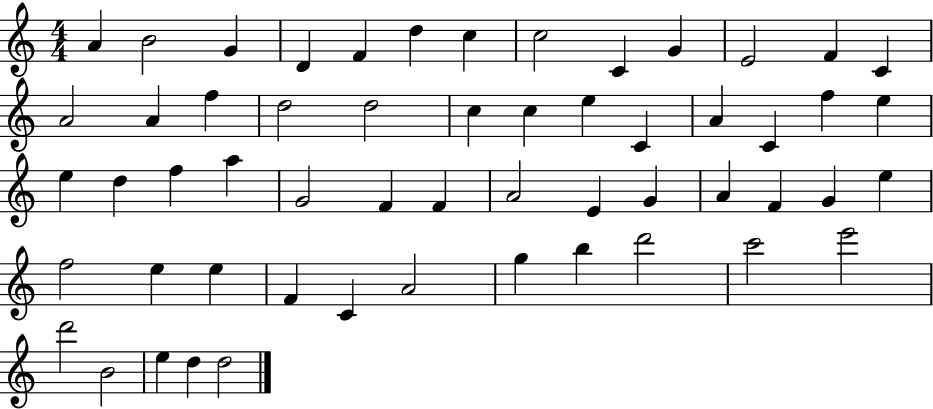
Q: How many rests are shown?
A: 0